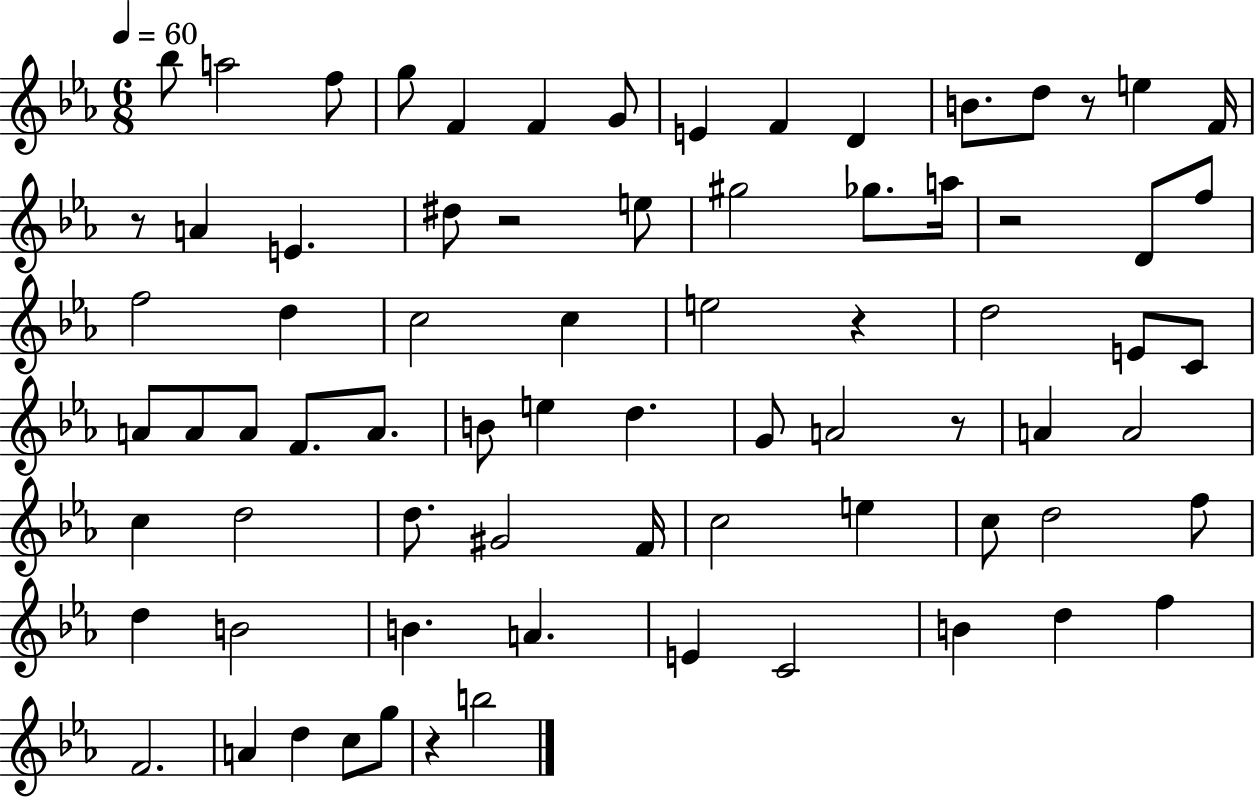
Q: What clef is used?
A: treble